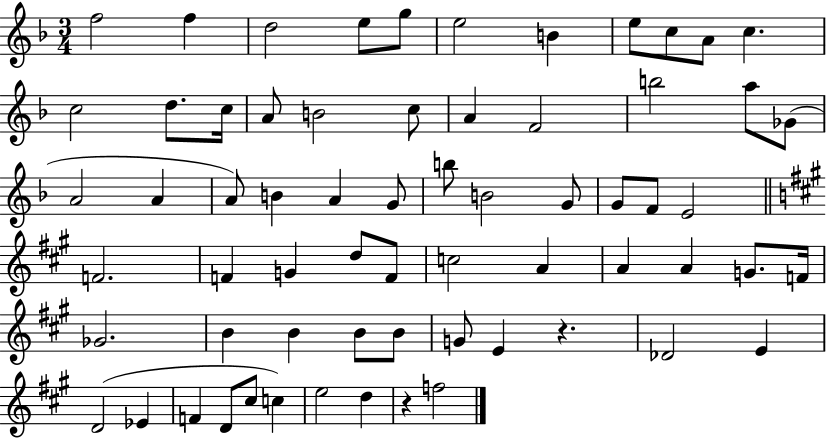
{
  \clef treble
  \numericTimeSignature
  \time 3/4
  \key f \major
  f''2 f''4 | d''2 e''8 g''8 | e''2 b'4 | e''8 c''8 a'8 c''4. | \break c''2 d''8. c''16 | a'8 b'2 c''8 | a'4 f'2 | b''2 a''8 ges'8( | \break a'2 a'4 | a'8) b'4 a'4 g'8 | b''8 b'2 g'8 | g'8 f'8 e'2 | \break \bar "||" \break \key a \major f'2. | f'4 g'4 d''8 f'8 | c''2 a'4 | a'4 a'4 g'8. f'16 | \break ges'2. | b'4 b'4 b'8 b'8 | g'8 e'4 r4. | des'2 e'4 | \break d'2( ees'4 | f'4 d'8 cis''8 c''4) | e''2 d''4 | r4 f''2 | \break \bar "|."
}